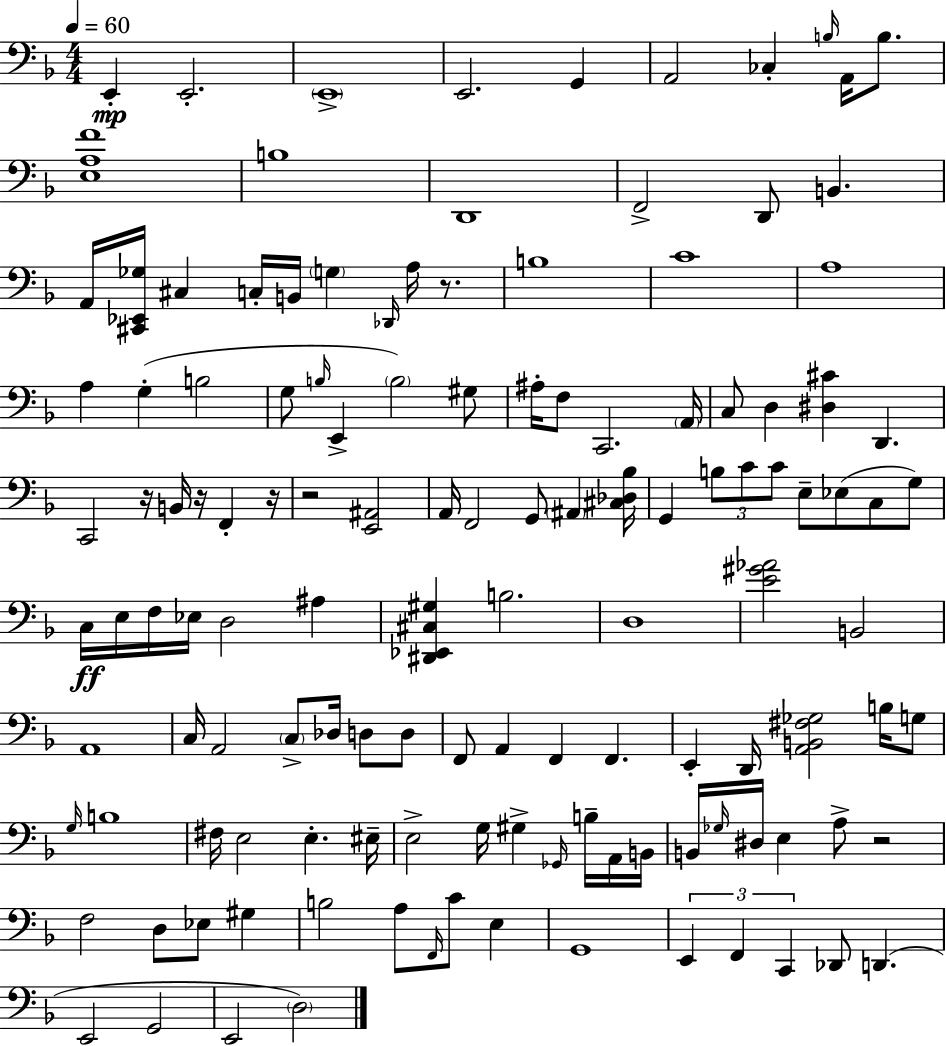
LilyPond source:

{
  \clef bass
  \numericTimeSignature
  \time 4/4
  \key f \major
  \tempo 4 = 60
  e,4-.\mp e,2.-. | \parenthesize e,1-> | e,2. g,4 | a,2 ces4-. \grace { b16 } a,16 b8. | \break <e a f'>1 | b1 | d,1 | f,2-> d,8 b,4. | \break a,16 <cis, ees, ges>16 cis4 c16-. b,16 \parenthesize g4 \grace { des,16 } a16 r8. | b1 | c'1 | a1 | \break a4 g4-.( b2 | g8 \grace { b16 } e,4-> \parenthesize b2) gis8 | ais16-. f8 c,2. \parenthesize a,16 | c8 d4 <dis cis'>4 d,4. | \break c,2 r16 b,16 r16 f,4-. r16 | r2 <e, ais,>2 | a,16 f,2 g,8 \parenthesize ais,4 <cis des bes>16 | g,4 \tuplet 3/2 { b8 c'8 c'8 } e8-- ees8( c8 g8) | \break c16\ff e16 f16 ees16 d2 ais4 | <dis, ees, cis gis>4 b2. | d1 | <e' gis' aes'>2 b,2 | \break a,1 | c16 a,2 \parenthesize c8-> des16 d8 d8 | f,8 a,4 f,4 f,4. | e,4-. d,16 <a, b, fis ges>2 b16 g8 | \break \grace { g16 } b1 | fis16 e2 e4.-. eis16-- | e2-> g16 gis4-> \grace { ges,16 } b16-- a,16 b,16 | b,16 \grace { ges16 } dis16 e4 a8-> r2 | \break f2 d8 ees8 gis4 | b2 a8 \grace { f,16 } c'8 e4 | g,1 | \tuplet 3/2 { e,4 f,4 c,4 } des,8 d,4.( | \break e,2 g,2 | e,2 \parenthesize d2) | \bar "|."
}